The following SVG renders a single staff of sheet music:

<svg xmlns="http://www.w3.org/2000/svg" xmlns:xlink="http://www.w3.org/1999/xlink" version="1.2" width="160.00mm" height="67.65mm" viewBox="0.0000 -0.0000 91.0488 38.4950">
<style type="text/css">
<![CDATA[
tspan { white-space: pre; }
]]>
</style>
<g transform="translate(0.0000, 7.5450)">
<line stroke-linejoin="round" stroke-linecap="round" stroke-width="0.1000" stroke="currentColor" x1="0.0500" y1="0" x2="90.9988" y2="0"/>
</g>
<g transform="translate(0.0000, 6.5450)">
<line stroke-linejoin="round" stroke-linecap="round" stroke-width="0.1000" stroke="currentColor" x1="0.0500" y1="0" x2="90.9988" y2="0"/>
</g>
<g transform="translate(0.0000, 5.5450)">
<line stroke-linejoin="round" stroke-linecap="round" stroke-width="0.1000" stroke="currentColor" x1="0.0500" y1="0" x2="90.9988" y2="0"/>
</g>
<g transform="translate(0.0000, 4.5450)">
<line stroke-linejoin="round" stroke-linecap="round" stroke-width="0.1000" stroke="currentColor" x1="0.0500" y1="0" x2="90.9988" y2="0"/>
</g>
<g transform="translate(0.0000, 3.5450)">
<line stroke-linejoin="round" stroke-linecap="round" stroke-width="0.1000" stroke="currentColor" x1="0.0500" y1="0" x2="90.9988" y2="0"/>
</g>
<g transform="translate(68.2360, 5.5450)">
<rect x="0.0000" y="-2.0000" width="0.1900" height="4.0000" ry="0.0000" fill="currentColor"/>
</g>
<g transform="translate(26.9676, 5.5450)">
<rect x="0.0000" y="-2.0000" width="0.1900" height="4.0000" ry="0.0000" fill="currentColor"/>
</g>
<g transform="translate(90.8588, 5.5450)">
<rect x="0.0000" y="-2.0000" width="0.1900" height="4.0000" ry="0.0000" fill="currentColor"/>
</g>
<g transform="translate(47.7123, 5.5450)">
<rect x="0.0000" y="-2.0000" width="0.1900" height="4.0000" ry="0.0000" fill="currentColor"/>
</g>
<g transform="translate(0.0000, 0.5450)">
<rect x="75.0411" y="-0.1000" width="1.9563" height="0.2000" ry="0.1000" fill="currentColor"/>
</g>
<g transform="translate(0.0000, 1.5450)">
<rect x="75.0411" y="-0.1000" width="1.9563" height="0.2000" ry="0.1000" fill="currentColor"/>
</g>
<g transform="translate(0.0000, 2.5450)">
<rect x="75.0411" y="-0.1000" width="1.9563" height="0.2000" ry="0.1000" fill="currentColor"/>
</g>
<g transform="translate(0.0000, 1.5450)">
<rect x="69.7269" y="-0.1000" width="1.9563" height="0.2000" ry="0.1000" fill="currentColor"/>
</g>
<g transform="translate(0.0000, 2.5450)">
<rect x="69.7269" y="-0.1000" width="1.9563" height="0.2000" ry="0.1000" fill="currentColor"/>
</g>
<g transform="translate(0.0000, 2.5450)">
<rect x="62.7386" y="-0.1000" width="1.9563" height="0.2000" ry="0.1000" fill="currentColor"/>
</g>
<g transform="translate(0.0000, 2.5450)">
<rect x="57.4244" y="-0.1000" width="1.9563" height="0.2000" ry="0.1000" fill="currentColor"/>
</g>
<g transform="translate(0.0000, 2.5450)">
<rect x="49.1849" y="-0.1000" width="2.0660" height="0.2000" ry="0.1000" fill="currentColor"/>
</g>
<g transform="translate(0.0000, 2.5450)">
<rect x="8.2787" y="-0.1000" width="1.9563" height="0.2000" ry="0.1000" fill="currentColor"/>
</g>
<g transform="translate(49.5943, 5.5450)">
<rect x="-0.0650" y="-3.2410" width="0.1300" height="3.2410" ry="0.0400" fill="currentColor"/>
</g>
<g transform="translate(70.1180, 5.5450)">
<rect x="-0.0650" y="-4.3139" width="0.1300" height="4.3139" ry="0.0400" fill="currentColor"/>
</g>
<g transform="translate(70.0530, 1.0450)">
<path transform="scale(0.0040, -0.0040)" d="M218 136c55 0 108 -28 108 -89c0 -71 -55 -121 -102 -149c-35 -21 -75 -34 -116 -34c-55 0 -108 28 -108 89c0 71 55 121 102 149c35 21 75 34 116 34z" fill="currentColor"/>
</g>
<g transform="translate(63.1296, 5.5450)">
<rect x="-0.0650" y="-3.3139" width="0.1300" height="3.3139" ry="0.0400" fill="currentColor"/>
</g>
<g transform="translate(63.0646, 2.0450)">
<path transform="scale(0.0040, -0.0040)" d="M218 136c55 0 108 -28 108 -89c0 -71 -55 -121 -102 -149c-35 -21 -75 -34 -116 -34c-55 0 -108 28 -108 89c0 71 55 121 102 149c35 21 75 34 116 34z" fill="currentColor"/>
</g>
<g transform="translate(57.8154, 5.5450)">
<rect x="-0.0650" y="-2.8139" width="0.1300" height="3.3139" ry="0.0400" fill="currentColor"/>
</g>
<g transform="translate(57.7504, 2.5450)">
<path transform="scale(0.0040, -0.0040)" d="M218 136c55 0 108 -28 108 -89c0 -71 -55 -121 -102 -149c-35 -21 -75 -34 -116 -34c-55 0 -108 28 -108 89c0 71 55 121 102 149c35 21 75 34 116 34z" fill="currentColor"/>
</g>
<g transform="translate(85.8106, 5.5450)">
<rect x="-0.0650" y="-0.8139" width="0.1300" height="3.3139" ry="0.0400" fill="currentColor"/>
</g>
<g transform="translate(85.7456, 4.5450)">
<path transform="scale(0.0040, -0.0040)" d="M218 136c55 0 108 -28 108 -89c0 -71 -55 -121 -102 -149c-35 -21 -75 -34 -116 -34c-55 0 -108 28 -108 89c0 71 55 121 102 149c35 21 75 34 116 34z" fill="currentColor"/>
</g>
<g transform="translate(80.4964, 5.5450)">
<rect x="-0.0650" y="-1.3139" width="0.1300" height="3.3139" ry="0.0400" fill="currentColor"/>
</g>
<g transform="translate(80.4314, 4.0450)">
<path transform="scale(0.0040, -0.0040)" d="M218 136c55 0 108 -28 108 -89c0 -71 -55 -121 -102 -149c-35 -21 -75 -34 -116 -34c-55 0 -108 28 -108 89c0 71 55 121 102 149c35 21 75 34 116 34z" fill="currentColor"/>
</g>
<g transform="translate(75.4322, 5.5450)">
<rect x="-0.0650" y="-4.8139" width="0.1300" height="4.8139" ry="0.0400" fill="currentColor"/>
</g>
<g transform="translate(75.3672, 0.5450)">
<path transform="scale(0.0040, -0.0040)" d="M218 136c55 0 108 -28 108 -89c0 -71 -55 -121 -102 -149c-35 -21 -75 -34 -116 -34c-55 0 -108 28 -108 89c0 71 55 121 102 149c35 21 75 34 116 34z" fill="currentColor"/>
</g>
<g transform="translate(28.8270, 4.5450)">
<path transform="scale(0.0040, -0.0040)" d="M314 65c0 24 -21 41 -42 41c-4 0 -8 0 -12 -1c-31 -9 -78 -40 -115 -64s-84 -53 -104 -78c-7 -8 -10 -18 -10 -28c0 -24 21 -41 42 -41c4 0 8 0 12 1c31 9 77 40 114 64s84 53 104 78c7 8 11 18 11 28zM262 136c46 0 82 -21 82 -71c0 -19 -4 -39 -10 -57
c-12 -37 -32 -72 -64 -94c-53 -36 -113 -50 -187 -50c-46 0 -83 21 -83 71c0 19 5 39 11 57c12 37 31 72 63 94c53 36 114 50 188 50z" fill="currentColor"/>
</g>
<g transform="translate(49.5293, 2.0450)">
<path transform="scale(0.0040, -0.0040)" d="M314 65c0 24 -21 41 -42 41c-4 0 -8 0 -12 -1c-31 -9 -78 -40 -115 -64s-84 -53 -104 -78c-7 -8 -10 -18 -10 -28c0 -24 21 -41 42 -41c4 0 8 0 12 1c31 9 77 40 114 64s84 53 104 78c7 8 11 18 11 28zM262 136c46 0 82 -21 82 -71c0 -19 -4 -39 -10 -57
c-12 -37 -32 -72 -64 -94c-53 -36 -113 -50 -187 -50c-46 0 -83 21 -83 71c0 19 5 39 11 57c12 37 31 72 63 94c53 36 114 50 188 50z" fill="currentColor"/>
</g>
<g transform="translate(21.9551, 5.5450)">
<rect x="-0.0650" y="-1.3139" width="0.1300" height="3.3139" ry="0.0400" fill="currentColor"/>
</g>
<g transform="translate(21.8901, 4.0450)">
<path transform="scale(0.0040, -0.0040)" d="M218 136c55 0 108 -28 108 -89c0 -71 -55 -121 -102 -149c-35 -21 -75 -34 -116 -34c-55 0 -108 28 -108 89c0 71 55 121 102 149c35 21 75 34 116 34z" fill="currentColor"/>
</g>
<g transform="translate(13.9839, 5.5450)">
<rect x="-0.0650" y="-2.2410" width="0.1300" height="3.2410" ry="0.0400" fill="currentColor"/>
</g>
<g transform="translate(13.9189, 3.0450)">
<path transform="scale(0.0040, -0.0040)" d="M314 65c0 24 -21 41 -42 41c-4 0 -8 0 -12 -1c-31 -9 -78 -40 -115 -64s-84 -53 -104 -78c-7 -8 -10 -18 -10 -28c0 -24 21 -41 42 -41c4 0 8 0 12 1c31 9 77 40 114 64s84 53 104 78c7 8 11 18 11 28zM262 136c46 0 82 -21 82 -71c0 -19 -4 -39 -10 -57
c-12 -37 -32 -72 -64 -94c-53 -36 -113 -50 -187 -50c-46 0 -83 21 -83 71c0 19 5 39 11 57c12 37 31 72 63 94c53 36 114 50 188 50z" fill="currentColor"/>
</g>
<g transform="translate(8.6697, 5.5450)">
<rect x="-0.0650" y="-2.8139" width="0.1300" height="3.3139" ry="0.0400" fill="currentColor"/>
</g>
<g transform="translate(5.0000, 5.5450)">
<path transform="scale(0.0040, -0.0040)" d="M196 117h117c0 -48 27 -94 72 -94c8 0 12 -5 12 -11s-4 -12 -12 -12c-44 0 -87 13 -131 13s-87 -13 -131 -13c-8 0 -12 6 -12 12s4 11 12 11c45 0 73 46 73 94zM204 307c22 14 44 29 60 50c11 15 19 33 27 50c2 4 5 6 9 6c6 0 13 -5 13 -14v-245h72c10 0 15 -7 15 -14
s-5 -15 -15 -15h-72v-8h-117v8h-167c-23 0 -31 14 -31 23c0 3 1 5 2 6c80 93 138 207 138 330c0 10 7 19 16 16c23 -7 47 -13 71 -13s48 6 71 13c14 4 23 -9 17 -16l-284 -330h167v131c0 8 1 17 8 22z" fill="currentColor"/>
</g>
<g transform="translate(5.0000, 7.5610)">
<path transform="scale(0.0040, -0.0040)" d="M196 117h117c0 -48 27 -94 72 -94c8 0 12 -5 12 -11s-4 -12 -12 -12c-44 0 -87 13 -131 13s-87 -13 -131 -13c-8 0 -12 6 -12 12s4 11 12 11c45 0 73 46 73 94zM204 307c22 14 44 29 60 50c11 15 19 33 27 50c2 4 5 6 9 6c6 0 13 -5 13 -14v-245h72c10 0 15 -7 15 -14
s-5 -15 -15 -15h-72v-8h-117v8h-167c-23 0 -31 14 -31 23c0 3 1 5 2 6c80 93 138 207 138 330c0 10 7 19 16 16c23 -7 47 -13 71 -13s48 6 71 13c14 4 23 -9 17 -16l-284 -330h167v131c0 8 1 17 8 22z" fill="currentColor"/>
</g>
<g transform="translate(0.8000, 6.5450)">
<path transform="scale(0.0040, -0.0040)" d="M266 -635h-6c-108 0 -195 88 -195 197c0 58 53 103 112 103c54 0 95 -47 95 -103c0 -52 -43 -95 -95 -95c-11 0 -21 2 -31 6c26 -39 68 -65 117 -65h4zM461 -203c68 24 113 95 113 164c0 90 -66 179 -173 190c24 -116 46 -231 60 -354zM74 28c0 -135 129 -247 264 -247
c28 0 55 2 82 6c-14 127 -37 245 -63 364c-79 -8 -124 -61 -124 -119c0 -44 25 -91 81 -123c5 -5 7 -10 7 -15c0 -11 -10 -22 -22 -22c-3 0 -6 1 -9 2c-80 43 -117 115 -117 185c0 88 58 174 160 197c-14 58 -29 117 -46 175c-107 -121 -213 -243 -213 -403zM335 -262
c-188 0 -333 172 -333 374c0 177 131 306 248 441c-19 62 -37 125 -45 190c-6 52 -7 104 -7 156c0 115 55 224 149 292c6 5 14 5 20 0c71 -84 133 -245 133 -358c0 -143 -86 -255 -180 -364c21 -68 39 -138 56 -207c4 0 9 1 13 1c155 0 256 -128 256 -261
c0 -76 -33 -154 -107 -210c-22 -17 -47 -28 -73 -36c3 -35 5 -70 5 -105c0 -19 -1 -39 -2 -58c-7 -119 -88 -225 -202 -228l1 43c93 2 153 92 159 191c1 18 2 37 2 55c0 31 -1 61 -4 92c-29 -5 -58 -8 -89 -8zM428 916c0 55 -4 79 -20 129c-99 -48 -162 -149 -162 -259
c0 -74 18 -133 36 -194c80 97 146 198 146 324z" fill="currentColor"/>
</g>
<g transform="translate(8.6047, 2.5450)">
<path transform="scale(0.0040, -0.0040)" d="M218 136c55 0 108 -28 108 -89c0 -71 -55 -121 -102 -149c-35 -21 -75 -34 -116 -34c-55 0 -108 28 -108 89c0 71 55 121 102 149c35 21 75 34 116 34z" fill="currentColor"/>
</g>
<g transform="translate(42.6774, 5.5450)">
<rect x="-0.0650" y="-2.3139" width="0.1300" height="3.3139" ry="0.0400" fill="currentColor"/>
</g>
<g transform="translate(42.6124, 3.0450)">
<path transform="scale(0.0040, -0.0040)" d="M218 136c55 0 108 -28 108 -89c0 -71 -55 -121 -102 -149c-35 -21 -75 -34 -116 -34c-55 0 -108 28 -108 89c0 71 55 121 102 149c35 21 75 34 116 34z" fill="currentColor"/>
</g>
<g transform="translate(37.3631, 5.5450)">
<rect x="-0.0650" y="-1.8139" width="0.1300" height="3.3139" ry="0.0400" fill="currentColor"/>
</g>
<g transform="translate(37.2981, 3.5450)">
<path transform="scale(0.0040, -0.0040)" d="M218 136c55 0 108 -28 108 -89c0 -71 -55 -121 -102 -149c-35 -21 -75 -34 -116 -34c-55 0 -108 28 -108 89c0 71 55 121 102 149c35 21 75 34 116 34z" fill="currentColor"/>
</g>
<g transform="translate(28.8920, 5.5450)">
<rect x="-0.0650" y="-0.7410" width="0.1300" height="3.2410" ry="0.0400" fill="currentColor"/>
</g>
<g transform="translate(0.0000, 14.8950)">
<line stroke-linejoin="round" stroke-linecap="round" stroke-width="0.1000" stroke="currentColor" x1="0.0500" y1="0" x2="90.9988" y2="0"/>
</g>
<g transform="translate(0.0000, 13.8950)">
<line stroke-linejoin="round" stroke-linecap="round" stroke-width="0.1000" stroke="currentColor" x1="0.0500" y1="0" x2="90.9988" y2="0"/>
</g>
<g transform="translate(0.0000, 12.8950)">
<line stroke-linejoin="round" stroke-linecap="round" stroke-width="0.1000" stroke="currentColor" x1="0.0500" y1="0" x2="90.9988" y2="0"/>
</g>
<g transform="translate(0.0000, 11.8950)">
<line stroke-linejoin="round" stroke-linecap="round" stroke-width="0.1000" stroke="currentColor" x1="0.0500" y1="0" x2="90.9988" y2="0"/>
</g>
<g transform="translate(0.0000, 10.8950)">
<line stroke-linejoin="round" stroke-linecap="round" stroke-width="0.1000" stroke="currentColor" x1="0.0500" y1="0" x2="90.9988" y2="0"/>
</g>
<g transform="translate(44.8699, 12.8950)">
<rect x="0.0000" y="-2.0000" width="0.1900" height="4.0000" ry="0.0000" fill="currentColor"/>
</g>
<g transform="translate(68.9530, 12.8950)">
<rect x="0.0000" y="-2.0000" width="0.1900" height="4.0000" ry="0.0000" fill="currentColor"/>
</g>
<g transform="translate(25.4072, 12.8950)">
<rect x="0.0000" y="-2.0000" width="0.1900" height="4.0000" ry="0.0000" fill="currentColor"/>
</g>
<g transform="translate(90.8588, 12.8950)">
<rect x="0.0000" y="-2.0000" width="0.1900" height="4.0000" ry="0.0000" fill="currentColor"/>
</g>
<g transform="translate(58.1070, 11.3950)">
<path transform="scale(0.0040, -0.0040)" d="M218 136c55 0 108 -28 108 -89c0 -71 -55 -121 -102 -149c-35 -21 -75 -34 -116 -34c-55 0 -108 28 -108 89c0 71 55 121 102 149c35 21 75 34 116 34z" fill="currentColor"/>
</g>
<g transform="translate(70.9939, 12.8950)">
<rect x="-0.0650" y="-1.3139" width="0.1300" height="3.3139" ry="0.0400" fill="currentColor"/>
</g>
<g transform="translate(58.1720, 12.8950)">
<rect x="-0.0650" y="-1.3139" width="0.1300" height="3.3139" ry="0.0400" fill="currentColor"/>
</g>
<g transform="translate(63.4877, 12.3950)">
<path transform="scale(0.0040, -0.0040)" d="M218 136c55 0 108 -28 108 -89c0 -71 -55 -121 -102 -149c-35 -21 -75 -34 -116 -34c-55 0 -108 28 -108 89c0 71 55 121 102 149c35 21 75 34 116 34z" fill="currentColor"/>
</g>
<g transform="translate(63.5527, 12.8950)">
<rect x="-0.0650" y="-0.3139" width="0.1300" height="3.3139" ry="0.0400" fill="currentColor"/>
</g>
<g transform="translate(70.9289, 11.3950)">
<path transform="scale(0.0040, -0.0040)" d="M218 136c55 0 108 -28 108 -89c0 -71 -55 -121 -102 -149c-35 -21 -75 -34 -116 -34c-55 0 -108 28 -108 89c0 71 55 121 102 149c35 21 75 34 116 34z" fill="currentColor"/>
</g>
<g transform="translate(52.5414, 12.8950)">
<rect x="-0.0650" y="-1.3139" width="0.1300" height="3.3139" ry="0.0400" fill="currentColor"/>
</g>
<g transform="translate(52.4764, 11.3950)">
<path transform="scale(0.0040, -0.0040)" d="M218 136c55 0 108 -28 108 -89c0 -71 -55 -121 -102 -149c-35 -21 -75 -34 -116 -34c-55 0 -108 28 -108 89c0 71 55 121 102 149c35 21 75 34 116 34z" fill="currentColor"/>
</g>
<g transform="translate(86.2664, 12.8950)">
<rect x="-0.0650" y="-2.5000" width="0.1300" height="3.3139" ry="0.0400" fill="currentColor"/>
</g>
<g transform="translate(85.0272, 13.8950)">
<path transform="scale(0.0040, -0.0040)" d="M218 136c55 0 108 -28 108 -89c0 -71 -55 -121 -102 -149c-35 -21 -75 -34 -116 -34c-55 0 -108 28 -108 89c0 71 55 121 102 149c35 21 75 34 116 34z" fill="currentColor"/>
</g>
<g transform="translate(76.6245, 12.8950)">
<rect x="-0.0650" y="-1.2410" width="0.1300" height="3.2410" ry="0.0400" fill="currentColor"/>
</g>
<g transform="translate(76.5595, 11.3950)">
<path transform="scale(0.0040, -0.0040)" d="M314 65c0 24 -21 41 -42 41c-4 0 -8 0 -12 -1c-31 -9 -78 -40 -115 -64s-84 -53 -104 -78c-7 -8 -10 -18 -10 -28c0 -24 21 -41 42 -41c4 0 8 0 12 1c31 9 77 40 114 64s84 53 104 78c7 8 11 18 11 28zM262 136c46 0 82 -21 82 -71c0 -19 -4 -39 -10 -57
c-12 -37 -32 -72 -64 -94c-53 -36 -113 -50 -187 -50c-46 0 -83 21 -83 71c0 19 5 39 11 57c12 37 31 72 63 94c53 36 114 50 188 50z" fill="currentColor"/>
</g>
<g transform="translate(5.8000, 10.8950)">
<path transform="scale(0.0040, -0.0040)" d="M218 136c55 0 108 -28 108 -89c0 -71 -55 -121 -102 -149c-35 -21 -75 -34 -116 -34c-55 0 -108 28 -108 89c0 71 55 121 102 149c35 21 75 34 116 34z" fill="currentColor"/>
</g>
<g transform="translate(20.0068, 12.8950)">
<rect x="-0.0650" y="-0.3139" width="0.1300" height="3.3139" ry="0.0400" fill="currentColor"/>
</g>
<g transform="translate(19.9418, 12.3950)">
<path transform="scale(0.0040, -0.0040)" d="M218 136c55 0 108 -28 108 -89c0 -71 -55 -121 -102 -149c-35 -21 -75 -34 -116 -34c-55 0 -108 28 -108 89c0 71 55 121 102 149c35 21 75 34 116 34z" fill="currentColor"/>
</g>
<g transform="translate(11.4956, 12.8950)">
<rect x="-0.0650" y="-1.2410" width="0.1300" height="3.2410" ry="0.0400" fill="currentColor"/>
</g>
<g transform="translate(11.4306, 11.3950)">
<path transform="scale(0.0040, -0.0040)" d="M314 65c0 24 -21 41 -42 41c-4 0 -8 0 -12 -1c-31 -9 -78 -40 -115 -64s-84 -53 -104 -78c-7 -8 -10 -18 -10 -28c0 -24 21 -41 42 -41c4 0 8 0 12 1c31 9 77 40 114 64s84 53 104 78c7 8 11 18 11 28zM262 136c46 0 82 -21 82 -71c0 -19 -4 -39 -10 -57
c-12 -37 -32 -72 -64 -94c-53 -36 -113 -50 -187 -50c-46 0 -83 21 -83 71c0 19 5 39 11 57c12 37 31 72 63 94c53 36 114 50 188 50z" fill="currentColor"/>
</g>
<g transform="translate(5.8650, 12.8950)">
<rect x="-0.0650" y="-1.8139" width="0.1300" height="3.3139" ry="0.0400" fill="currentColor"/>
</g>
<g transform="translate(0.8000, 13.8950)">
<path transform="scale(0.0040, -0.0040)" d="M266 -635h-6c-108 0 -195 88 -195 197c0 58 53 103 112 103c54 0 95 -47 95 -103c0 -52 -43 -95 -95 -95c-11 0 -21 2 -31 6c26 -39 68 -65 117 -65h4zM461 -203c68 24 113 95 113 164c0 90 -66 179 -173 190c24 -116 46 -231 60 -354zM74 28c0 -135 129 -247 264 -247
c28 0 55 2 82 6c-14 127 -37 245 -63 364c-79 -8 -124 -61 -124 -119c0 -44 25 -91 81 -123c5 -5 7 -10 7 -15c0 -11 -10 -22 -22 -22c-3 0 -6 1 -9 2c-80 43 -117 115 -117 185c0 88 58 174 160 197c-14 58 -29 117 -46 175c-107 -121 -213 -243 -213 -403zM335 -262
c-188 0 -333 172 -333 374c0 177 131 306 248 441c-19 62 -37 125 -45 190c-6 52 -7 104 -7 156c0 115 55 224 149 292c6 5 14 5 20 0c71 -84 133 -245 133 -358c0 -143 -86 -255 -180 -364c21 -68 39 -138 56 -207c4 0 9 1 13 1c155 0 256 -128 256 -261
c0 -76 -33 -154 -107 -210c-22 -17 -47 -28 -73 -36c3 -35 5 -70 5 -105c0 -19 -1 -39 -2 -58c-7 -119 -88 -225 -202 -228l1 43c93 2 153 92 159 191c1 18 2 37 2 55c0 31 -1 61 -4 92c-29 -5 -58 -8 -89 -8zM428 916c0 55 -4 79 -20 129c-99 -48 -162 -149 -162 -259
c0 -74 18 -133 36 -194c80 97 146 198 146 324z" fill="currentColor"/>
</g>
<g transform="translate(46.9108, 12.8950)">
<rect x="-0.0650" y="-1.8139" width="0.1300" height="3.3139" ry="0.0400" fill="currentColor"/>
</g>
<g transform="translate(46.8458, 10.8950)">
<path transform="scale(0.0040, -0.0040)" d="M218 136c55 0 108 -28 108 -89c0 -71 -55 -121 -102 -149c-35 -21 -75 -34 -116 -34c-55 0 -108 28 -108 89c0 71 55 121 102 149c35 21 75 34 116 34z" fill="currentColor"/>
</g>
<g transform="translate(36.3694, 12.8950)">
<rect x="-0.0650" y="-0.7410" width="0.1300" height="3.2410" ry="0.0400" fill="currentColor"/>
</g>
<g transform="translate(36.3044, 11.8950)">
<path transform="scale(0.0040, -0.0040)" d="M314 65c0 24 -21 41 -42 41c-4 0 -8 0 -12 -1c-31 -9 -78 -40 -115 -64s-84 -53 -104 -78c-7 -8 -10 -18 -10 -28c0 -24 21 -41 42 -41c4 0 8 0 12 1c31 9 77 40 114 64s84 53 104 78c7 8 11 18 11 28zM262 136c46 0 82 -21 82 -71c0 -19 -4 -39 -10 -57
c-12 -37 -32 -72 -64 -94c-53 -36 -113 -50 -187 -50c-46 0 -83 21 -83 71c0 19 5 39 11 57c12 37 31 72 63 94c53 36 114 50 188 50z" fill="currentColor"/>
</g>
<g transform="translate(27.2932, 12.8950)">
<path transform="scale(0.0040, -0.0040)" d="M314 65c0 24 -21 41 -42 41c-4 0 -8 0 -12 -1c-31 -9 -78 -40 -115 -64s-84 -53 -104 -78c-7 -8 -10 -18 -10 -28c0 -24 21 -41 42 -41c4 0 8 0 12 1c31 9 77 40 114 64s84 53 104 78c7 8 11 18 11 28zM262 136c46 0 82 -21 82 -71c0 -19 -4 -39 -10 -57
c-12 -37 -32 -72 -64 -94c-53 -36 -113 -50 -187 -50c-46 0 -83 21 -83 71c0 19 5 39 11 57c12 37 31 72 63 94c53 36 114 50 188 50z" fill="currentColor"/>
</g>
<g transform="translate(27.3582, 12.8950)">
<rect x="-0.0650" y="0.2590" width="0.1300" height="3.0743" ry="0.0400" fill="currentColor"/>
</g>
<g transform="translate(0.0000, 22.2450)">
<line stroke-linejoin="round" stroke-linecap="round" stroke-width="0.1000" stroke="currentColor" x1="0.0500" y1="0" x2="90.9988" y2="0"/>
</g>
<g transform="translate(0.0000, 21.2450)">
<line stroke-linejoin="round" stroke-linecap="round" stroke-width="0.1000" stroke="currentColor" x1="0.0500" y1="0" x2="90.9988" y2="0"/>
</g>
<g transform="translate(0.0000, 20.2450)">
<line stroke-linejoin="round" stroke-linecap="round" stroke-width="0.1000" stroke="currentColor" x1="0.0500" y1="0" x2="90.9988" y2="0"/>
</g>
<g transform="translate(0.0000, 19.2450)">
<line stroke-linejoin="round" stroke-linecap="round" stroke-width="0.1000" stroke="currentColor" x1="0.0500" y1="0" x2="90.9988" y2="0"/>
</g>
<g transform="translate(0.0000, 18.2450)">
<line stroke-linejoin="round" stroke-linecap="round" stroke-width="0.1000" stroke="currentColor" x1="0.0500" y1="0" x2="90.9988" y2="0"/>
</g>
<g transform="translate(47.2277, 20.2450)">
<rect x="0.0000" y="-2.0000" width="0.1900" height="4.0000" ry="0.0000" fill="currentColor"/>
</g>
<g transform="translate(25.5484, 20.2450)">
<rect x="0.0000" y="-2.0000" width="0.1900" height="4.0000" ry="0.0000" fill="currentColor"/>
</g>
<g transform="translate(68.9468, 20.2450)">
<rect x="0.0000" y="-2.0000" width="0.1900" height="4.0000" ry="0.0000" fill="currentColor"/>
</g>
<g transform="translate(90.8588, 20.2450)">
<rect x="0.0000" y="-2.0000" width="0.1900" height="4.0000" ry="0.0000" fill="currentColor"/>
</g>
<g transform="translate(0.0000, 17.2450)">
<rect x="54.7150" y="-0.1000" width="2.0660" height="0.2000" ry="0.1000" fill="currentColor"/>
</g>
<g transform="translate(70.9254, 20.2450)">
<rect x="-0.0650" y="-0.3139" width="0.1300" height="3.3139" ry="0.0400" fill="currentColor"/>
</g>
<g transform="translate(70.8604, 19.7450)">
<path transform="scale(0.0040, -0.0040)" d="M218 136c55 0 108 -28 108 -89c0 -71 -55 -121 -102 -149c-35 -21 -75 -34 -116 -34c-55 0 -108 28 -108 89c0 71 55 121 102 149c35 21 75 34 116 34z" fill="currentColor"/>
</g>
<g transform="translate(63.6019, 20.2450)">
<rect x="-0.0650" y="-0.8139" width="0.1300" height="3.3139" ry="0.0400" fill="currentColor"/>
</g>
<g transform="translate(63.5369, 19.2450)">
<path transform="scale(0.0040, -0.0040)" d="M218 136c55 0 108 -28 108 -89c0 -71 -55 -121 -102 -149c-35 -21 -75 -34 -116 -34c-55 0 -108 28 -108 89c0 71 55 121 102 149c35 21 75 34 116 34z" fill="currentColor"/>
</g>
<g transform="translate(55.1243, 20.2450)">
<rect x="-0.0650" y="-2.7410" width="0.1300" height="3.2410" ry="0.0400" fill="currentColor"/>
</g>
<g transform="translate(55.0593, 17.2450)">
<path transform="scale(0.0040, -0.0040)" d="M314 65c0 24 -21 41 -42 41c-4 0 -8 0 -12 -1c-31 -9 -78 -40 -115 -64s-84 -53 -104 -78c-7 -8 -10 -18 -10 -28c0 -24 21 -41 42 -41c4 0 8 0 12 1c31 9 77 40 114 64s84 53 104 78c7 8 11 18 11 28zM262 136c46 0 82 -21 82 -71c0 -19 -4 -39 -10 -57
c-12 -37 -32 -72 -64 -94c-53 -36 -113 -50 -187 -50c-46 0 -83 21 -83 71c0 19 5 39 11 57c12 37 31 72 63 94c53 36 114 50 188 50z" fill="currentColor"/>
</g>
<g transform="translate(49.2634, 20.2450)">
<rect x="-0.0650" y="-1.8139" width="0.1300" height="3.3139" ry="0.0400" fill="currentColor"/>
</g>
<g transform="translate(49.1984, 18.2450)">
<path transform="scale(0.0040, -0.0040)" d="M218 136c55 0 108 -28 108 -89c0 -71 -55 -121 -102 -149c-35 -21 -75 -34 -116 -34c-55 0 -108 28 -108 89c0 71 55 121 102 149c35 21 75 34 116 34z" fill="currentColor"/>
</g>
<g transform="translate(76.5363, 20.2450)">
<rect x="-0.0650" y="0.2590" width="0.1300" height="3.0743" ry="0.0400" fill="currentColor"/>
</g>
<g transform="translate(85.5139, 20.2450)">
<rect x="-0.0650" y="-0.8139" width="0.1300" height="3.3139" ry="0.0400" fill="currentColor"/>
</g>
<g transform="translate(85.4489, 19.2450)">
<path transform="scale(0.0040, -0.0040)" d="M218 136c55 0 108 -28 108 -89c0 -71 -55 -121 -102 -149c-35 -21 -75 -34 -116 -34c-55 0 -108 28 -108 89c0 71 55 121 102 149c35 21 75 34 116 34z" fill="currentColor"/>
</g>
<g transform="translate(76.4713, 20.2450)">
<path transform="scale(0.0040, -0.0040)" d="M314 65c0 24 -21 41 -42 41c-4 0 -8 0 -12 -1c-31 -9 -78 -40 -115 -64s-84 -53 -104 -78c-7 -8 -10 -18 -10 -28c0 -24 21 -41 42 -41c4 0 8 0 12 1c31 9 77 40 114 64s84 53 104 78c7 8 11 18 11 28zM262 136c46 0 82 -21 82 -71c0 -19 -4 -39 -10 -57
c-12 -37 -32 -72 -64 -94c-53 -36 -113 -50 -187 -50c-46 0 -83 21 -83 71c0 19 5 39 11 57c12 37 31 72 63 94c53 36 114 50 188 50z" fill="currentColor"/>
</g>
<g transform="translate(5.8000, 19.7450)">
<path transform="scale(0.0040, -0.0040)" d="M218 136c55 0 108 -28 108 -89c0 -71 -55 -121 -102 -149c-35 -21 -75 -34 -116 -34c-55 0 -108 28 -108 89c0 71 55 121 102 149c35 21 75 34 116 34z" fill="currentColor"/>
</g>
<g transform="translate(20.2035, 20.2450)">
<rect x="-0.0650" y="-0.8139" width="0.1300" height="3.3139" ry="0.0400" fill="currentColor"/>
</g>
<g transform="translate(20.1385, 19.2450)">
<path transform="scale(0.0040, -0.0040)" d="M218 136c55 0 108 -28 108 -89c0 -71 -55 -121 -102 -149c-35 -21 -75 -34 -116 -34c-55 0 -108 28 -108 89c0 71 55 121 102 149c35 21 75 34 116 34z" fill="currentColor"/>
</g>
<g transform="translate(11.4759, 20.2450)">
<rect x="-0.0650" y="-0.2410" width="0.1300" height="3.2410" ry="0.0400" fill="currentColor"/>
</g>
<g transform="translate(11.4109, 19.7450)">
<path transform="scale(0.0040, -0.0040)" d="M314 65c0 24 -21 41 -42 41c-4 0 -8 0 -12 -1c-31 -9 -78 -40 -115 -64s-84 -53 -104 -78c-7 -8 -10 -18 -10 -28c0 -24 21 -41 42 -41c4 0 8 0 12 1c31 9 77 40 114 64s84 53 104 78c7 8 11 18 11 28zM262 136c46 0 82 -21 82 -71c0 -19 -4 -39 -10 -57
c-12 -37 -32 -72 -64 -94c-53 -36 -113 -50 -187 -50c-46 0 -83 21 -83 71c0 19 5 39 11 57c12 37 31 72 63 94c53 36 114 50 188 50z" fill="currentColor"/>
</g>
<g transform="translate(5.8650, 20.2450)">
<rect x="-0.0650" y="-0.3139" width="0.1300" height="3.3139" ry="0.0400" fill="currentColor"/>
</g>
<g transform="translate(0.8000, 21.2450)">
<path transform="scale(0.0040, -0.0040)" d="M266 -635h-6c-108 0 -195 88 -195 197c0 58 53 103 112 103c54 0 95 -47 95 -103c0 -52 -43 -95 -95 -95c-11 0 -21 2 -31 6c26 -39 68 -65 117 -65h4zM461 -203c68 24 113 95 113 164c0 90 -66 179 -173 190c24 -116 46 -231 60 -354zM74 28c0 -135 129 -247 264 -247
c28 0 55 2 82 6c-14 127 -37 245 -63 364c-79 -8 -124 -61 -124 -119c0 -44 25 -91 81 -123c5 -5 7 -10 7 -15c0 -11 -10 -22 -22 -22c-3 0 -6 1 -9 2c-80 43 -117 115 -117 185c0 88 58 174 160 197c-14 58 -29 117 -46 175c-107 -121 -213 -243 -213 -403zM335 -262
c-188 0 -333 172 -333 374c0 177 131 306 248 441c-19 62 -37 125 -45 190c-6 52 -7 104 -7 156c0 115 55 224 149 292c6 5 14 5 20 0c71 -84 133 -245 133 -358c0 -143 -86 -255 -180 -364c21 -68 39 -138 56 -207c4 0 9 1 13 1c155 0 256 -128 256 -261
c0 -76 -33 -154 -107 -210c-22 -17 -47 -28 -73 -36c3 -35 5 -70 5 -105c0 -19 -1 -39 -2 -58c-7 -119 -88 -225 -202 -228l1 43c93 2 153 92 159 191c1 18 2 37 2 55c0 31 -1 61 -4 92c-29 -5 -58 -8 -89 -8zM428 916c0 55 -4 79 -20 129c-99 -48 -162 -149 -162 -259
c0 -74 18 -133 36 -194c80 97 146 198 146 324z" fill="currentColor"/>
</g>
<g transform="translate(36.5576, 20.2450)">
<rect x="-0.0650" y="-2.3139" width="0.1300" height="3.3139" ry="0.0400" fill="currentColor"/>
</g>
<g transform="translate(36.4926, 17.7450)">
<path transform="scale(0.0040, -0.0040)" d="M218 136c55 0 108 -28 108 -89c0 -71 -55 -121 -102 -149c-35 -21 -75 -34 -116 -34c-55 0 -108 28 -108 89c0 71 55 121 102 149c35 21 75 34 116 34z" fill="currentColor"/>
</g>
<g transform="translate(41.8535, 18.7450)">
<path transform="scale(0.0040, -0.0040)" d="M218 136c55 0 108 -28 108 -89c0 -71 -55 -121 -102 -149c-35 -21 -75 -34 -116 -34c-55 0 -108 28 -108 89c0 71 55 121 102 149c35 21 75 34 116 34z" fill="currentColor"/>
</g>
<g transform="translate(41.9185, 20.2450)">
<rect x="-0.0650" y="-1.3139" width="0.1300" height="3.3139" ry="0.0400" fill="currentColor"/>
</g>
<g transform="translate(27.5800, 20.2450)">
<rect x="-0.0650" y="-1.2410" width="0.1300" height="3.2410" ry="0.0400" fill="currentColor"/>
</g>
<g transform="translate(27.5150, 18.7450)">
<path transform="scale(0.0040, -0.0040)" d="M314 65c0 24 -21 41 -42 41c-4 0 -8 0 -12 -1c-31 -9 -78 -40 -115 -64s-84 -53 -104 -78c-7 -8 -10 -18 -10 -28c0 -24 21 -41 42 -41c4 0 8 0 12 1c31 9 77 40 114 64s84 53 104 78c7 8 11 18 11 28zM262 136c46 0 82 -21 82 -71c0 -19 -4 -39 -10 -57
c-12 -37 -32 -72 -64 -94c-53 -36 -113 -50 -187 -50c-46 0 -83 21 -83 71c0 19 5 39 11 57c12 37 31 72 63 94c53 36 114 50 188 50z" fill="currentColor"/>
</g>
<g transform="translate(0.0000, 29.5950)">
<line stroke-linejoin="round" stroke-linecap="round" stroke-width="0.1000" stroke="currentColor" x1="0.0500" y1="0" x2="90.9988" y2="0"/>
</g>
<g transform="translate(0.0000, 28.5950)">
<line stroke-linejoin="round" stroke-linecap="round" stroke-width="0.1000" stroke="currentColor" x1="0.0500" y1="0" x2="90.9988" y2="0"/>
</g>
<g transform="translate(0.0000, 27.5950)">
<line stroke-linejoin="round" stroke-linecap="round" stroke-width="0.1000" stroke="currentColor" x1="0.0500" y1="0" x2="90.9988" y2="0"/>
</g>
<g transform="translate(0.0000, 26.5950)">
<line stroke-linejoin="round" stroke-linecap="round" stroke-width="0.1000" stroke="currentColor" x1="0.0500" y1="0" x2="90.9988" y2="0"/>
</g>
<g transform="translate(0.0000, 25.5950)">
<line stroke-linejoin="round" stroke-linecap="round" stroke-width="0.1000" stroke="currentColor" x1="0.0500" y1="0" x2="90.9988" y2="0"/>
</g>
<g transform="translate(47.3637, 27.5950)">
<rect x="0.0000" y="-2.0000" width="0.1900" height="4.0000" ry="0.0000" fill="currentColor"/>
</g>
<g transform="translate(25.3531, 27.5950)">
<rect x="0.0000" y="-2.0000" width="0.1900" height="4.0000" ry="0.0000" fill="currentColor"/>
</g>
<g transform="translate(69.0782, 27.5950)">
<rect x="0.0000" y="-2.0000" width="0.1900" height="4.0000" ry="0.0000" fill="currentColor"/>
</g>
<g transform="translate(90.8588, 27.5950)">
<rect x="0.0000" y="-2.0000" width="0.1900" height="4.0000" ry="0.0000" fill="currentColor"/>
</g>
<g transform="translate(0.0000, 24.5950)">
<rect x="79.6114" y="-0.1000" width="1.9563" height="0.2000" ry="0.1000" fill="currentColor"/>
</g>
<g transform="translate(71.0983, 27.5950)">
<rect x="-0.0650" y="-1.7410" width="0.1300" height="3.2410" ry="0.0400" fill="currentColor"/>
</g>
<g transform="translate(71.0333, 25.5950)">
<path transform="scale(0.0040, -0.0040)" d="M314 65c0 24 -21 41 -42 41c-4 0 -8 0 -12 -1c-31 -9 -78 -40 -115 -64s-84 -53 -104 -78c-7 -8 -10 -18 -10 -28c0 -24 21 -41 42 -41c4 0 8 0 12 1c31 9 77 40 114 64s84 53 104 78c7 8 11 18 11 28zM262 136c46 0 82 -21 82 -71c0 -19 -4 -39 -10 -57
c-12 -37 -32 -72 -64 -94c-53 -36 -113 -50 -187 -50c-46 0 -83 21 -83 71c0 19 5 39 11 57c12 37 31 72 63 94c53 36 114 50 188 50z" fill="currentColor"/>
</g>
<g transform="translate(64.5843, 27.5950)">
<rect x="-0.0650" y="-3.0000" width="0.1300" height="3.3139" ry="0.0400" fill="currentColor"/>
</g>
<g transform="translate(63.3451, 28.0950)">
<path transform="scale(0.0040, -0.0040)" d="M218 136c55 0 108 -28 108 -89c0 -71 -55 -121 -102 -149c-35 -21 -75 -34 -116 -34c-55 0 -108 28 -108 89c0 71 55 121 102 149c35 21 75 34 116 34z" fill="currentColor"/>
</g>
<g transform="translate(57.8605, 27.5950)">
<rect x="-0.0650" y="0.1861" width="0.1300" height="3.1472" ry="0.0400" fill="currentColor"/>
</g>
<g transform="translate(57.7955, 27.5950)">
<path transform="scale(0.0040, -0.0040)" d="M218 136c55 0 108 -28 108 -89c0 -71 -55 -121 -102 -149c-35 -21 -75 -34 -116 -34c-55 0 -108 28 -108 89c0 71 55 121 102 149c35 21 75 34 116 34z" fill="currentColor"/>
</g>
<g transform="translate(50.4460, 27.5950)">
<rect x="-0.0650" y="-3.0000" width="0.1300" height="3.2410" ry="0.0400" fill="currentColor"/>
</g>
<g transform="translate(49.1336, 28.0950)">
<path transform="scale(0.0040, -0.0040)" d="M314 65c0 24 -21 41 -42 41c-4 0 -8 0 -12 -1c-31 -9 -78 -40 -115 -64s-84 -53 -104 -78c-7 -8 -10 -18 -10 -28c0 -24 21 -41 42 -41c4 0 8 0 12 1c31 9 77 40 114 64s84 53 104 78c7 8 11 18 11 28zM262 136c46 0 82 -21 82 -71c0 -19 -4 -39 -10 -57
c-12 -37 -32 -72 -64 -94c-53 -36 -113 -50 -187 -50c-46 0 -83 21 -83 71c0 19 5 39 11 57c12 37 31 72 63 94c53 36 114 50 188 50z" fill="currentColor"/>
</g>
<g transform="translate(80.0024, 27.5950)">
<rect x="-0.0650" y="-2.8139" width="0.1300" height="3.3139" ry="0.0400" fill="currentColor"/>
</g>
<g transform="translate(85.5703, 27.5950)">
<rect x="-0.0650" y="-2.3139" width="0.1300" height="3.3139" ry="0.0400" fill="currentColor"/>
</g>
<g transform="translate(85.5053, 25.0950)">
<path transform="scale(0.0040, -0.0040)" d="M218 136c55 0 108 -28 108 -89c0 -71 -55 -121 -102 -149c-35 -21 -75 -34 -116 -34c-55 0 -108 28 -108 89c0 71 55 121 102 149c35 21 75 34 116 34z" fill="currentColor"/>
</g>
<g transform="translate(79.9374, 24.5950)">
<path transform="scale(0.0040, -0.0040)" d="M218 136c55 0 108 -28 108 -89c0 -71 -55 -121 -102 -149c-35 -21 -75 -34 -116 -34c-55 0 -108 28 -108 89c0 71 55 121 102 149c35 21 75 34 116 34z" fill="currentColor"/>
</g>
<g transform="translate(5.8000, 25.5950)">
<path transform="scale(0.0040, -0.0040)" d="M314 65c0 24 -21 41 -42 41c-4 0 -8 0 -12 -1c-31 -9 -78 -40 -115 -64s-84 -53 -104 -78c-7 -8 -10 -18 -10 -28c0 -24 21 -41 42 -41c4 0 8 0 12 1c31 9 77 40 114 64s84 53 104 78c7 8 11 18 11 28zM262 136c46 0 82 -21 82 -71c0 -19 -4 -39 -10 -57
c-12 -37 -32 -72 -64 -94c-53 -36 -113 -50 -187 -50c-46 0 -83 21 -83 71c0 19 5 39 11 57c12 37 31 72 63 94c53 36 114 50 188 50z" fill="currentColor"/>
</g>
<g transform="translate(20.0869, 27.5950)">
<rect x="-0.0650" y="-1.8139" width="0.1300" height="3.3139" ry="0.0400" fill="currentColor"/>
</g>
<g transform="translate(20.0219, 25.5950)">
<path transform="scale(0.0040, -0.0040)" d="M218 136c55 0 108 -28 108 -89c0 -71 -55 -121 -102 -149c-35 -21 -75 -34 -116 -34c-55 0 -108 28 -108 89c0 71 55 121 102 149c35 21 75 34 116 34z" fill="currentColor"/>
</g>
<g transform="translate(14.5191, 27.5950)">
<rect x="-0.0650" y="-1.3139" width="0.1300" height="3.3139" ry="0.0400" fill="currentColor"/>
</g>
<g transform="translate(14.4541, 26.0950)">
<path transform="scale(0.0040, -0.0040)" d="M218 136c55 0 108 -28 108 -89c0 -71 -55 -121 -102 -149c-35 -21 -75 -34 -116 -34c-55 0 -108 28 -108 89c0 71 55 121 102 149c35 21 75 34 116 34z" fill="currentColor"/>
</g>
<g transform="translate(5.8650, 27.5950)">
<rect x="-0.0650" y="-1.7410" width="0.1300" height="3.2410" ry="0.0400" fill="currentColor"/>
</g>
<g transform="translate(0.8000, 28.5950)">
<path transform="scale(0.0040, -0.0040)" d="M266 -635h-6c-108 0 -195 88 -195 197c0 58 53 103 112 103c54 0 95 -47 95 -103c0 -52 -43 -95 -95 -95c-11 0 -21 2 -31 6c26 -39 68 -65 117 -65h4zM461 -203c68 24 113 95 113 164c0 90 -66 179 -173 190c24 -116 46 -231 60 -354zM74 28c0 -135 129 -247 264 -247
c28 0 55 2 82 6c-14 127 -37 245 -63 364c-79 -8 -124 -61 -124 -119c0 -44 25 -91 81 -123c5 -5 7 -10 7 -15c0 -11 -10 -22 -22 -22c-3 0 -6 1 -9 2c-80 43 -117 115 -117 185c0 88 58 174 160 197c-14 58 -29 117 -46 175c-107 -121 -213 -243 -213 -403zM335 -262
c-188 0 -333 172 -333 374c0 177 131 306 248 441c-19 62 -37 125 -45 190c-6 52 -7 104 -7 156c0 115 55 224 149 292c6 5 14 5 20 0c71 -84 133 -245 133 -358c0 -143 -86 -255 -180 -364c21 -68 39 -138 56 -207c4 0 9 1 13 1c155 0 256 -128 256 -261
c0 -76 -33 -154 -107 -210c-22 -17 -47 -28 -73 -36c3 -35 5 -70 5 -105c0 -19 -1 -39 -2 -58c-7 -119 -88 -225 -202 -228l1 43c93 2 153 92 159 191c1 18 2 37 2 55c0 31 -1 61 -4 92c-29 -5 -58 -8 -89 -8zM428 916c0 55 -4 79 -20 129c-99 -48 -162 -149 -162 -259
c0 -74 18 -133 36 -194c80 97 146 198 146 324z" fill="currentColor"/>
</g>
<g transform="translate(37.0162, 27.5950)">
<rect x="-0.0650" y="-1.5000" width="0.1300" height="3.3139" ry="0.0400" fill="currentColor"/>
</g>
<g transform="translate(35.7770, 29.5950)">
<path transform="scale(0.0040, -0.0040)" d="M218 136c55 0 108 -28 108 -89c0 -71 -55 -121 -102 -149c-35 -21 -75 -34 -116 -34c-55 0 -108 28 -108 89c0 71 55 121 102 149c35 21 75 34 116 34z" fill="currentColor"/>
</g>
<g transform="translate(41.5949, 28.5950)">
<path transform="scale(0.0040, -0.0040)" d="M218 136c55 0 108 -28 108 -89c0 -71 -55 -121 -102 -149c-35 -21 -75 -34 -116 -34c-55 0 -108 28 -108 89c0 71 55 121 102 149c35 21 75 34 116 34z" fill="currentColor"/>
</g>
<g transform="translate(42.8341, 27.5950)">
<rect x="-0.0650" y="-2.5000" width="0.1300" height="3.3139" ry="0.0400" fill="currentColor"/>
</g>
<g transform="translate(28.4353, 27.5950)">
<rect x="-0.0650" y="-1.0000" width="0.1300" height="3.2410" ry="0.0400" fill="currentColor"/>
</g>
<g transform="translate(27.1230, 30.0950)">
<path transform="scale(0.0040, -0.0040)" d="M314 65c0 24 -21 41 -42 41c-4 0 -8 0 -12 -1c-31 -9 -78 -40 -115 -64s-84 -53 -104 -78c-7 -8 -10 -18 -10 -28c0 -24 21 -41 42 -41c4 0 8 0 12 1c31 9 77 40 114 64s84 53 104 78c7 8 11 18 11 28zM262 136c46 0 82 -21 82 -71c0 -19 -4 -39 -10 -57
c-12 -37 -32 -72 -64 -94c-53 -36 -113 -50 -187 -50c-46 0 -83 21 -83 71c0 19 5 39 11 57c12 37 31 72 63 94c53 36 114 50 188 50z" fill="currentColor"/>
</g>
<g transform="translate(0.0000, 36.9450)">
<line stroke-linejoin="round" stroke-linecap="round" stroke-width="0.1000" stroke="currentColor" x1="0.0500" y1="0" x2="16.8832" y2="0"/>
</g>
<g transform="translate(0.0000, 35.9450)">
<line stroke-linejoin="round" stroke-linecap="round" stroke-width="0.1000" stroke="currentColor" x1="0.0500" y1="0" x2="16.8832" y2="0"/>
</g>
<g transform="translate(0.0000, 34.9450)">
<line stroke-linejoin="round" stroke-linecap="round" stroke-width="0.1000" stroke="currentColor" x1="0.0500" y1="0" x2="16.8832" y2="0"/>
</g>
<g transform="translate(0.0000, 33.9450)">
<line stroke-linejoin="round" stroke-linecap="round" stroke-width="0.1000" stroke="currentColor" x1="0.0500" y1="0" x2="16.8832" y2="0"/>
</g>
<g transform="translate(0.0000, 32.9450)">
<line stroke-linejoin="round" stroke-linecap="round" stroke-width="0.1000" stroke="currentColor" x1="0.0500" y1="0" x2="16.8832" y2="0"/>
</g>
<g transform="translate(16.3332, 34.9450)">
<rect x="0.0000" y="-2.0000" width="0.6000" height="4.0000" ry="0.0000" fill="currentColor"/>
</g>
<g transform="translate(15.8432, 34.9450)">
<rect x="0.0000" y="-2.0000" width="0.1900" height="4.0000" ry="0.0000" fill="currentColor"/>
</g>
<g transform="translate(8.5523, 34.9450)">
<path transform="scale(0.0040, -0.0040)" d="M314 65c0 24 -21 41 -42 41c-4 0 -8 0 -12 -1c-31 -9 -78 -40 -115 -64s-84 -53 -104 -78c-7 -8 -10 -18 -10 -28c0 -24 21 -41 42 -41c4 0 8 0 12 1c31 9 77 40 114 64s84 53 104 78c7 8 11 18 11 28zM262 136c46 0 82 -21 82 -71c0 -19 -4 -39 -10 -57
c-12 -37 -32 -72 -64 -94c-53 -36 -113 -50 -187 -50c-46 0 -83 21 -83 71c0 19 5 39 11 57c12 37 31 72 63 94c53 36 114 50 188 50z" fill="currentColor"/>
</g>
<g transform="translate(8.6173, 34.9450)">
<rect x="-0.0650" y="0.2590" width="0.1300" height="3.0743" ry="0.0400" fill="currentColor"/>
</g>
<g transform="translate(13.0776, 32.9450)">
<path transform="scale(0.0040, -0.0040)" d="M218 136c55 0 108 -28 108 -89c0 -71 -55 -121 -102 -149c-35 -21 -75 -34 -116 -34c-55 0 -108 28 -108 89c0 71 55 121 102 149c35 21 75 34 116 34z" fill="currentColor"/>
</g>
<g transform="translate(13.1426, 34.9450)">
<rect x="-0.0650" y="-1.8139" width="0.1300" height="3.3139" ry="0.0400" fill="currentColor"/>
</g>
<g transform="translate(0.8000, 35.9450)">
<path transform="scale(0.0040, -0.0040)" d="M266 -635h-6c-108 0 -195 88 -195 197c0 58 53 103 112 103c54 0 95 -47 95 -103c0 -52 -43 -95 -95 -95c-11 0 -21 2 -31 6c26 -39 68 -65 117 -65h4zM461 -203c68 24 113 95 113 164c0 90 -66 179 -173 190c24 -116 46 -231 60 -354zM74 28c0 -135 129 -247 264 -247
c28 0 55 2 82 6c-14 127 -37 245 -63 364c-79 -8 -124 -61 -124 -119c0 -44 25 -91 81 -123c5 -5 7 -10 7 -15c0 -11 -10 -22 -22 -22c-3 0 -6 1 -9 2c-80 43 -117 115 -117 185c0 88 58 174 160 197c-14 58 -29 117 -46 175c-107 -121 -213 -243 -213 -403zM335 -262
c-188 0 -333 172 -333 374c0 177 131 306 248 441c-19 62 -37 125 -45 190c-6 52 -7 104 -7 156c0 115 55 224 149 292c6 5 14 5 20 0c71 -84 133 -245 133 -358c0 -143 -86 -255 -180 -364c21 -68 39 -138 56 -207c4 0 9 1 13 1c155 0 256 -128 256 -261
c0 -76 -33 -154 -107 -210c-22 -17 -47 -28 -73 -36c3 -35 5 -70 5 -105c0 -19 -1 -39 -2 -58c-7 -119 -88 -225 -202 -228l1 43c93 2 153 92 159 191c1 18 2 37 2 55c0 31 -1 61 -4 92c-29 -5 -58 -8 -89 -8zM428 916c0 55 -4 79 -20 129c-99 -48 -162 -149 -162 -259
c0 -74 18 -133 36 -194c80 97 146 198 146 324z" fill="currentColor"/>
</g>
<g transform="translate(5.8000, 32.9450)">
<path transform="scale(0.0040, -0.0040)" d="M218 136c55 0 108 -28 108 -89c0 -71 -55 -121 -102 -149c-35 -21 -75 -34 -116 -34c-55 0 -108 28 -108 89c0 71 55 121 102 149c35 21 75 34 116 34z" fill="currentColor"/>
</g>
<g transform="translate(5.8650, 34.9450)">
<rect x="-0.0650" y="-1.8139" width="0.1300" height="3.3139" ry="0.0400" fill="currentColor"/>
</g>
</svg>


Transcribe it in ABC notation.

X:1
T:
M:4/4
L:1/8
K:C
a2 g4 e2 | d4 f2 g2 | b4 a2 b2 | d'2 e'2 e2 d2 |
f2 e4 c2 | B4 d4 | f2 e2 e2 c2 | e2 e4 G2 |
c2 c4 d2 | e4 g2 e2 | f2 a4 d2 | c2 B4 d2 |
f4 e2 f2 | D4 E2 G2 | A4 B2 A2 | f4 a2 g2 |
f2 B4 f2 |]